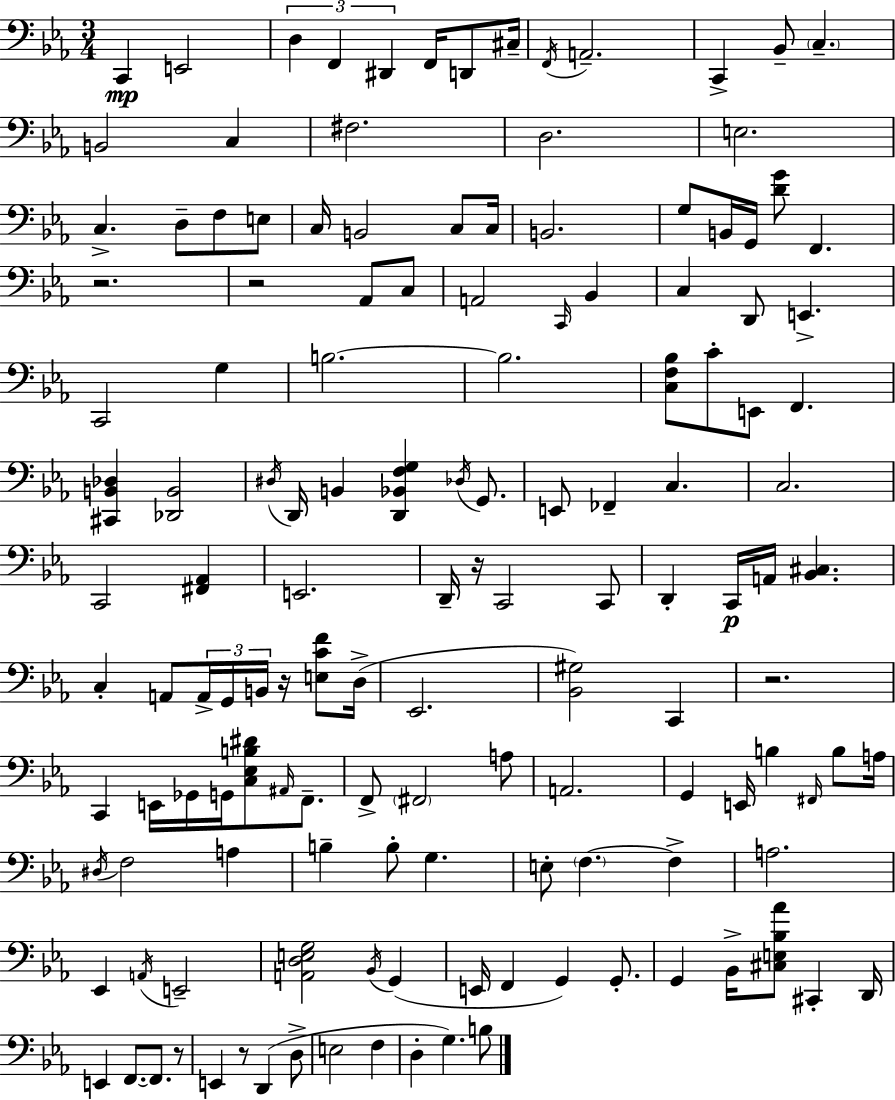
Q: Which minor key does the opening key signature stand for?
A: C minor